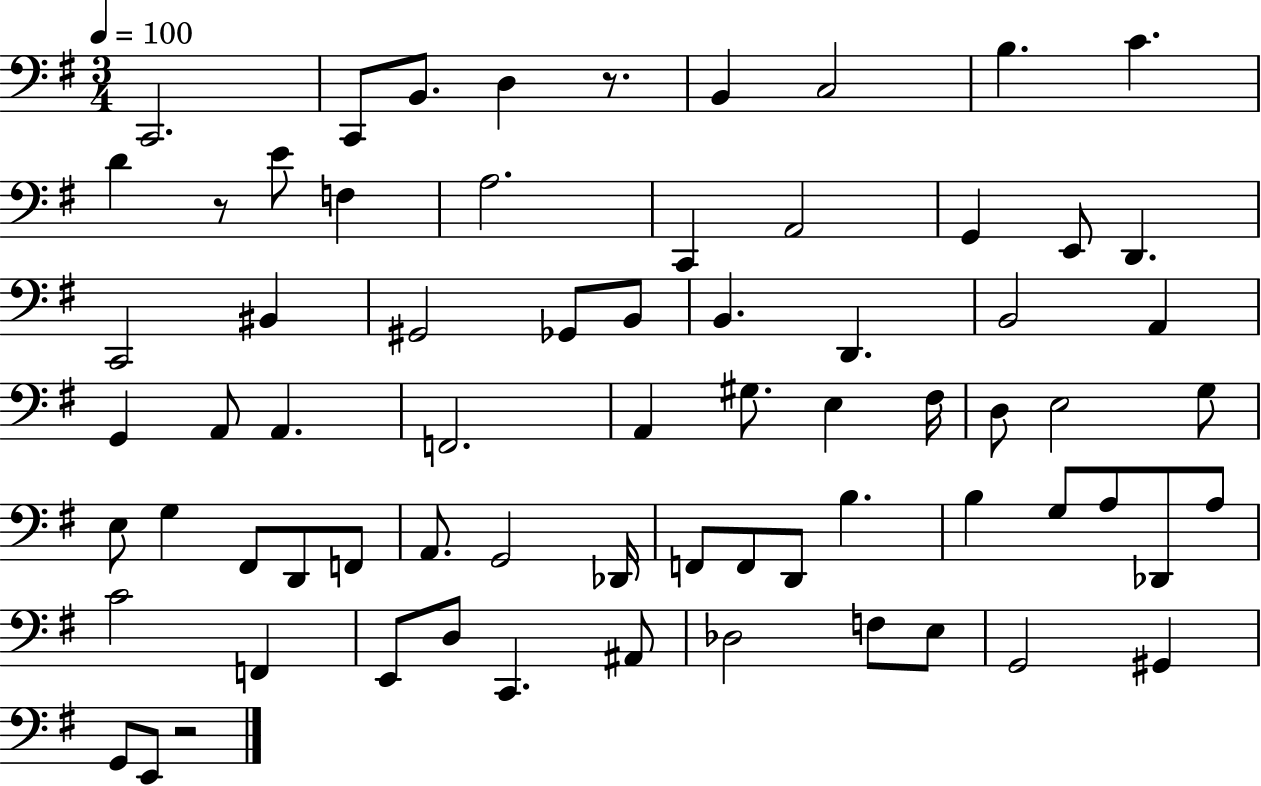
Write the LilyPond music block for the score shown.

{
  \clef bass
  \numericTimeSignature
  \time 3/4
  \key g \major
  \tempo 4 = 100
  c,2. | c,8 b,8. d4 r8. | b,4 c2 | b4. c'4. | \break d'4 r8 e'8 f4 | a2. | c,4 a,2 | g,4 e,8 d,4. | \break c,2 bis,4 | gis,2 ges,8 b,8 | b,4. d,4. | b,2 a,4 | \break g,4 a,8 a,4. | f,2. | a,4 gis8. e4 fis16 | d8 e2 g8 | \break e8 g4 fis,8 d,8 f,8 | a,8. g,2 des,16 | f,8 f,8 d,8 b4. | b4 g8 a8 des,8 a8 | \break c'2 f,4 | e,8 d8 c,4. ais,8 | des2 f8 e8 | g,2 gis,4 | \break g,8 e,8 r2 | \bar "|."
}